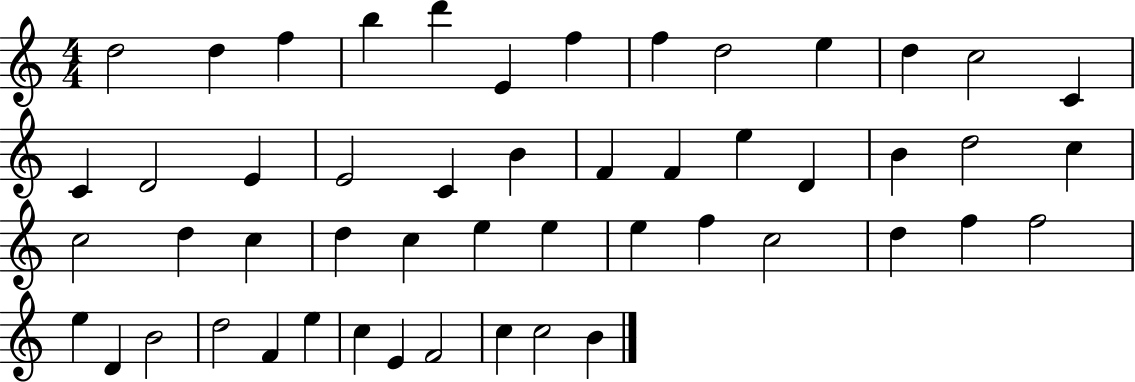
{
  \clef treble
  \numericTimeSignature
  \time 4/4
  \key c \major
  d''2 d''4 f''4 | b''4 d'''4 e'4 f''4 | f''4 d''2 e''4 | d''4 c''2 c'4 | \break c'4 d'2 e'4 | e'2 c'4 b'4 | f'4 f'4 e''4 d'4 | b'4 d''2 c''4 | \break c''2 d''4 c''4 | d''4 c''4 e''4 e''4 | e''4 f''4 c''2 | d''4 f''4 f''2 | \break e''4 d'4 b'2 | d''2 f'4 e''4 | c''4 e'4 f'2 | c''4 c''2 b'4 | \break \bar "|."
}